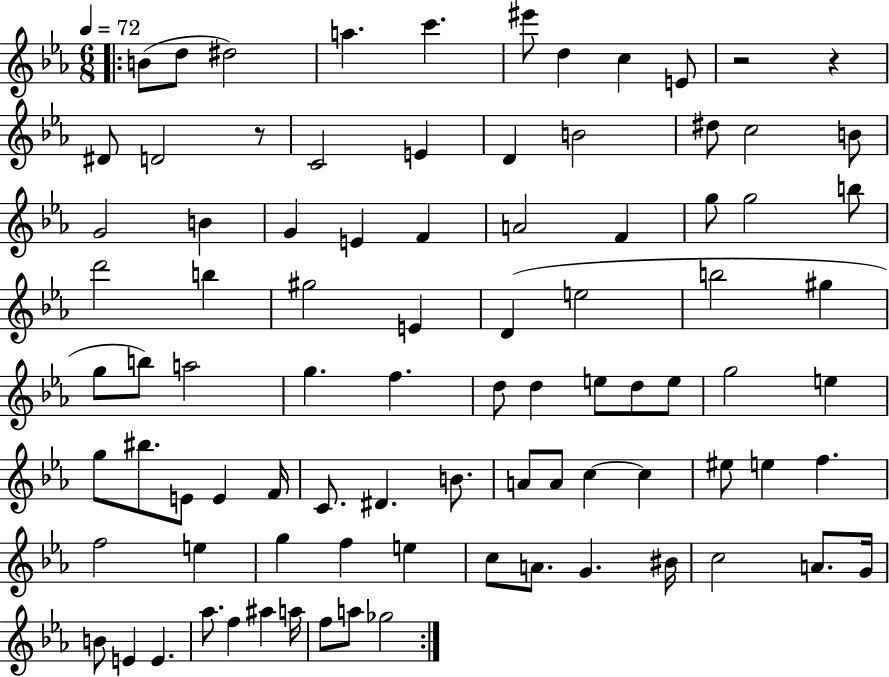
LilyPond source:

{
  \clef treble
  \numericTimeSignature
  \time 6/8
  \key ees \major
  \tempo 4 = 72
  \repeat volta 2 { \bar ".|:" b'8( d''8 dis''2) | a''4. c'''4. | eis'''8 d''4 c''4 e'8 | r2 r4 | \break dis'8 d'2 r8 | c'2 e'4 | d'4 b'2 | dis''8 c''2 b'8 | \break g'2 b'4 | g'4 e'4 f'4 | a'2 f'4 | g''8 g''2 b''8 | \break d'''2 b''4 | gis''2 e'4 | d'4( e''2 | b''2 gis''4 | \break g''8 b''8) a''2 | g''4. f''4. | d''8 d''4 e''8 d''8 e''8 | g''2 e''4 | \break g''8 bis''8. e'8 e'4 f'16 | c'8. dis'4. b'8. | a'8 a'8 c''4~ c''4 | eis''8 e''4 f''4. | \break f''2 e''4 | g''4 f''4 e''4 | c''8 a'8. g'4. bis'16 | c''2 a'8. g'16 | \break b'8 e'4 e'4. | aes''8. f''4 ais''4 a''16 | f''8 a''8 ges''2 | }
}